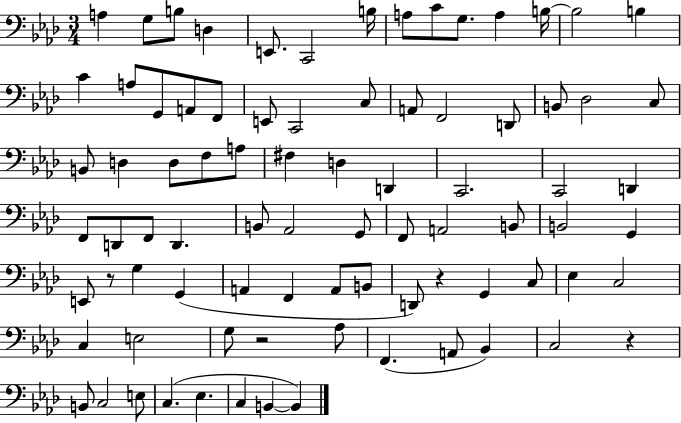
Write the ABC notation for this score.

X:1
T:
M:3/4
L:1/8
K:Ab clef=bass
=A,2 G, =B, =D,2 | =E,,3/2 C,,4 =B,/2 | =A, C G,3/2 =A,2 =B,/2- | =B,4 =B,2 |
C2 =A, G,, =A,, F,, | =E,, C,,4 C, | =A,, F,,4 =D,, | =B,, D,4 C, |
=B,, =D,2 =D, F, =A, | ^F,2 =D,2 =D,,2 | C,,6 | C,,4 =D,,2 |
F,, =D,, F,, =D,,3 | =B,, A,,4 G,, | F,, =A,,4 =B,, | =B,,4 G,,2 |
=E,, z G,2 (G,,2 | =A,,2 F,,2 =A,, =B,, | =D,,) z2 G,,2 C, | E,2 C,4 |
C,2 =E,4 | G, z4 A, | (F,,3 =A,, B,,2) | C,4 z2 |
=B,, C,4 =E, | (C,3 E,3 | C,2 =B,,2- =B,,2) |]